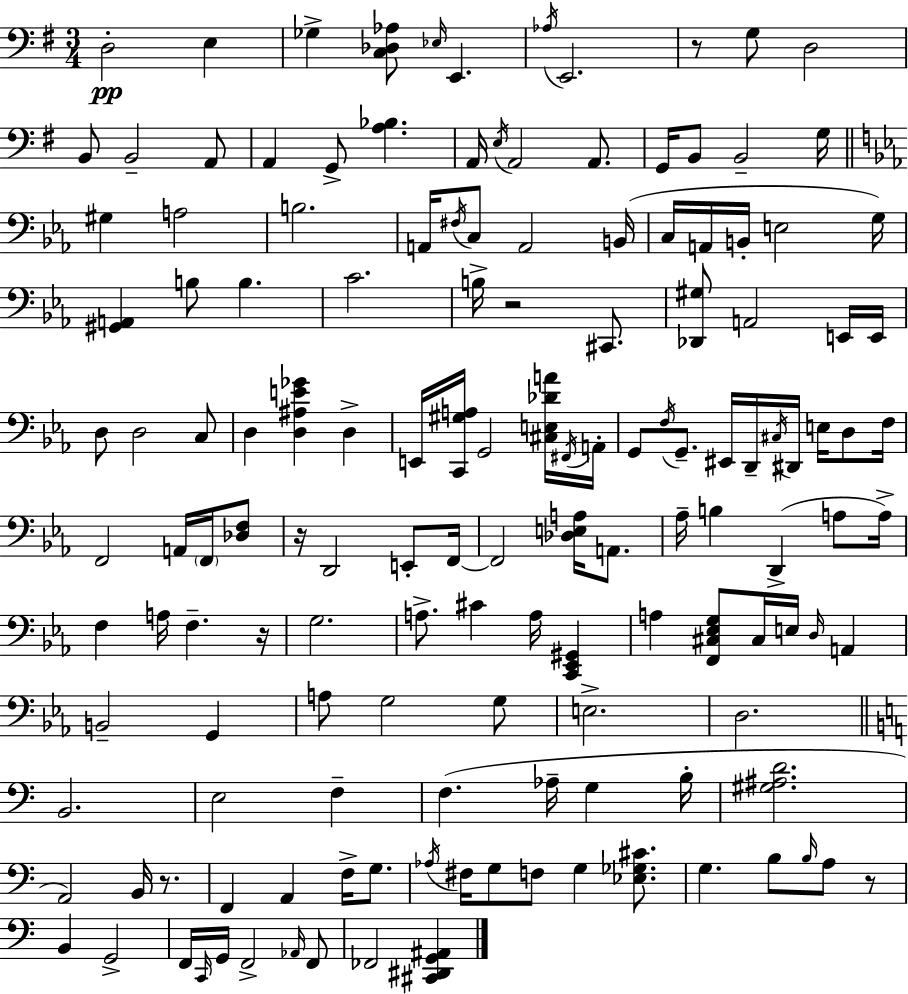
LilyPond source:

{
  \clef bass
  \numericTimeSignature
  \time 3/4
  \key g \major
  d2-.\pp e4 | ges4-> <c des aes>8 \grace { ees16 } e,4. | \acciaccatura { aes16 } e,2. | r8 g8 d2 | \break b,8 b,2-- a,8 | a,4 g,8-> <a bes>4. | a,16 \acciaccatura { e16 } a,2 a,8. | g,16 b,8 b,2-- g16 | \break \bar "||" \break \key ees \major gis4 a2 | b2. | a,16 \acciaccatura { fis16 } c8 a,2 b,16( | c16 a,16 b,16-. e2 g16) | \break <gis, a,>4 b8 b4. | c'2. | b16-> r2 cis,8. | <des, gis>8 a,2 e,16 e,16 | \break d8 d2 c8 | d4 <d ais e' ges'>4 d4-> | e,16 <c, gis a>16 g,2 <cis e des' a'>16 \acciaccatura { fis,16 } a,16-. | g,8 \acciaccatura { f16 } g,8.-- eis,16 d,16-- \acciaccatura { cis16 } dis,16 e16 d8 f16 | \break f,2 a,16 \parenthesize f,16 <des f>8 | r16 d,2 e,8-. f,16~ | f,2 <des e a>16 a,8. | aes16-- b4 d,4->( a8 a16->) | \break f4 a16 f4.-- r16 | g2. | a8.-> cis'4 a16 <c, ees, gis,>4 | a4 <f, cis ees g>8 cis16 e16 \grace { d16 } a,4 | \break b,2-- g,4 | a8 g2 g8 | e2.-> | d2. | \break \bar "||" \break \key a \minor b,2. | e2 f4-- | f4.( aes16-- g4 b16-. | <gis ais d'>2. | \break a,2) b,16 r8. | f,4 a,4 f16-> g8. | \acciaccatura { aes16 } fis16 g8 f8 g4 <ees ges cis'>8. | g4. b8 \grace { b16 } a8 r8 | \break b,4 g,2-> | f,16 \grace { c,16 } g,16 f,2-> \grace { aes,16 } f,8 | fes,2 <cis, dis, g, ais,>4 | \bar "|."
}